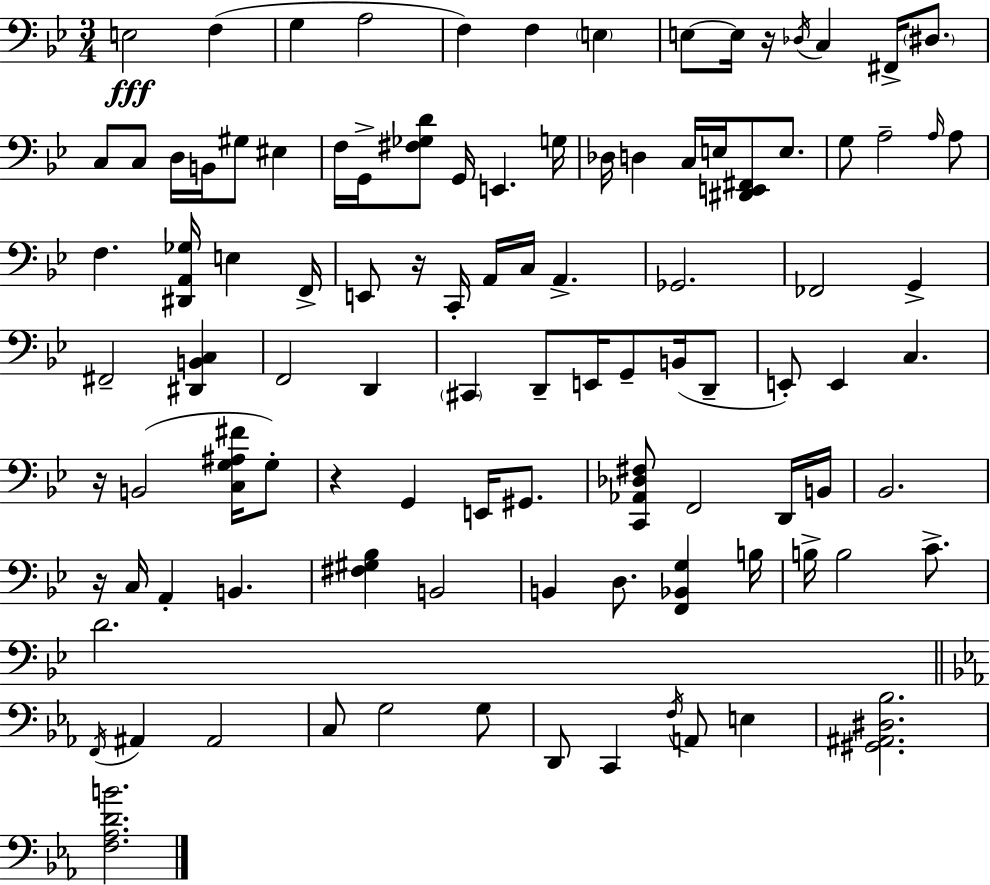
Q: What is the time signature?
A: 3/4